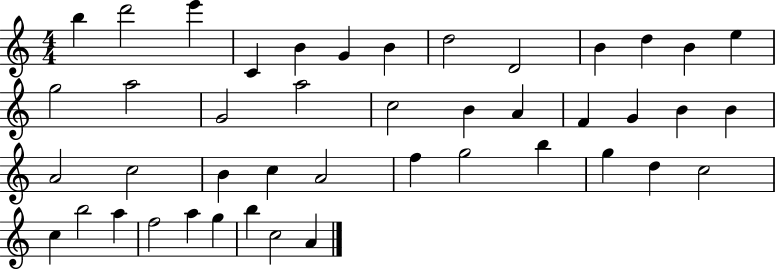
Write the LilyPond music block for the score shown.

{
  \clef treble
  \numericTimeSignature
  \time 4/4
  \key c \major
  b''4 d'''2 e'''4 | c'4 b'4 g'4 b'4 | d''2 d'2 | b'4 d''4 b'4 e''4 | \break g''2 a''2 | g'2 a''2 | c''2 b'4 a'4 | f'4 g'4 b'4 b'4 | \break a'2 c''2 | b'4 c''4 a'2 | f''4 g''2 b''4 | g''4 d''4 c''2 | \break c''4 b''2 a''4 | f''2 a''4 g''4 | b''4 c''2 a'4 | \bar "|."
}